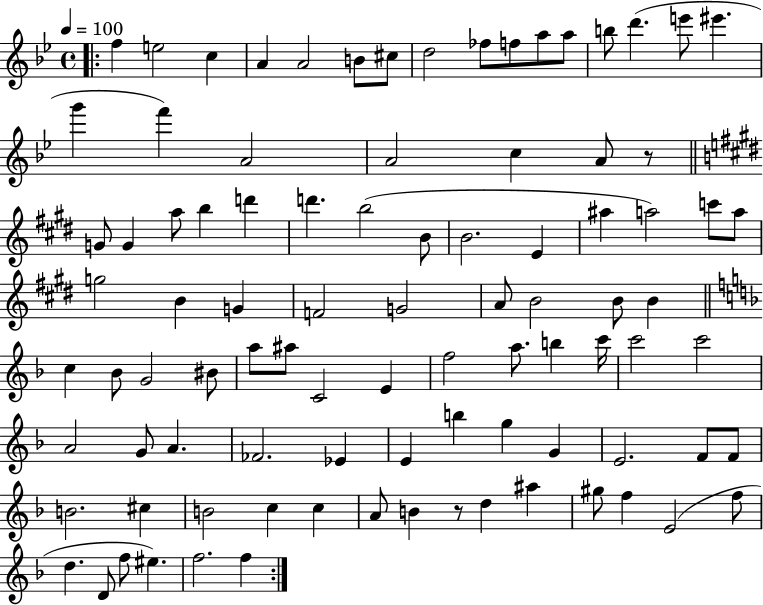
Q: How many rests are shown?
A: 2